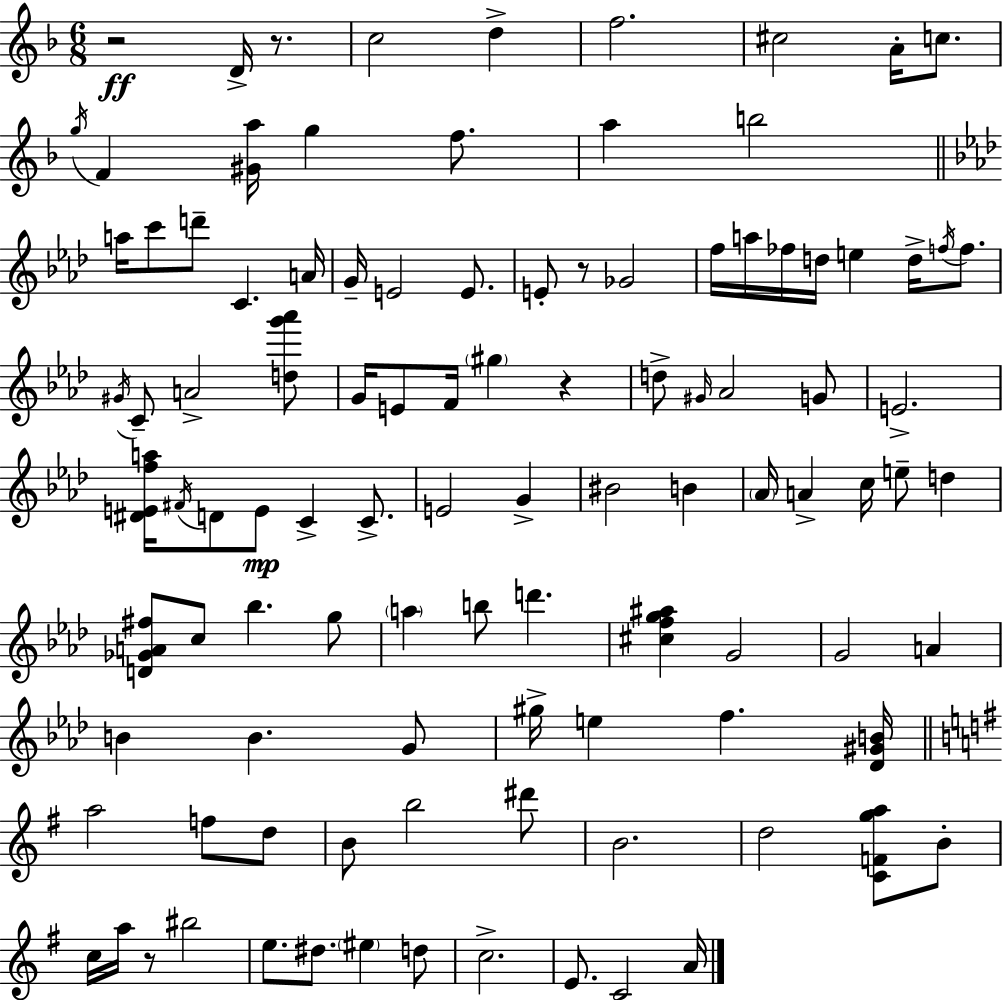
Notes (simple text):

R/h D4/s R/e. C5/h D5/q F5/h. C#5/h A4/s C5/e. {G5/s} F4/q [G#4,A5]/s G5/q F5/e. A5/q B5/h A5/s C6/e D6/e C4/q. A4/s G4/s E4/h E4/e. E4/e R/e Gb4/h F5/s A5/s Fb5/s D5/s E5/q D5/s {F5/s} F5/e. {G#4/s} C4/e A4/h [D5,G6,Ab6]/e G4/s E4/e F4/s G#5/q R/q D5/e {G#4/s} Ab4/h G4/e E4/h. [D#4,E4,F5,A5]/s {F#4/s} D4/e E4/e C4/q C4/e. E4/h G4/q B#4/h B4/q Ab4/s A4/q C5/s E5/e D5/q [D4,Gb4,A4,F#5]/e C5/e Bb5/q. G5/e A5/q B5/e D6/q. [C#5,F5,G5,A#5]/q G4/h G4/h A4/q B4/q B4/q. G4/e G#5/s E5/q F5/q. [Db4,G#4,B4]/s A5/h F5/e D5/e B4/e B5/h D#6/e B4/h. D5/h [C4,F4,G5,A5]/e B4/e C5/s A5/s R/e B#5/h E5/e. D#5/e. E#5/q D5/e C5/h. E4/e. C4/h A4/s